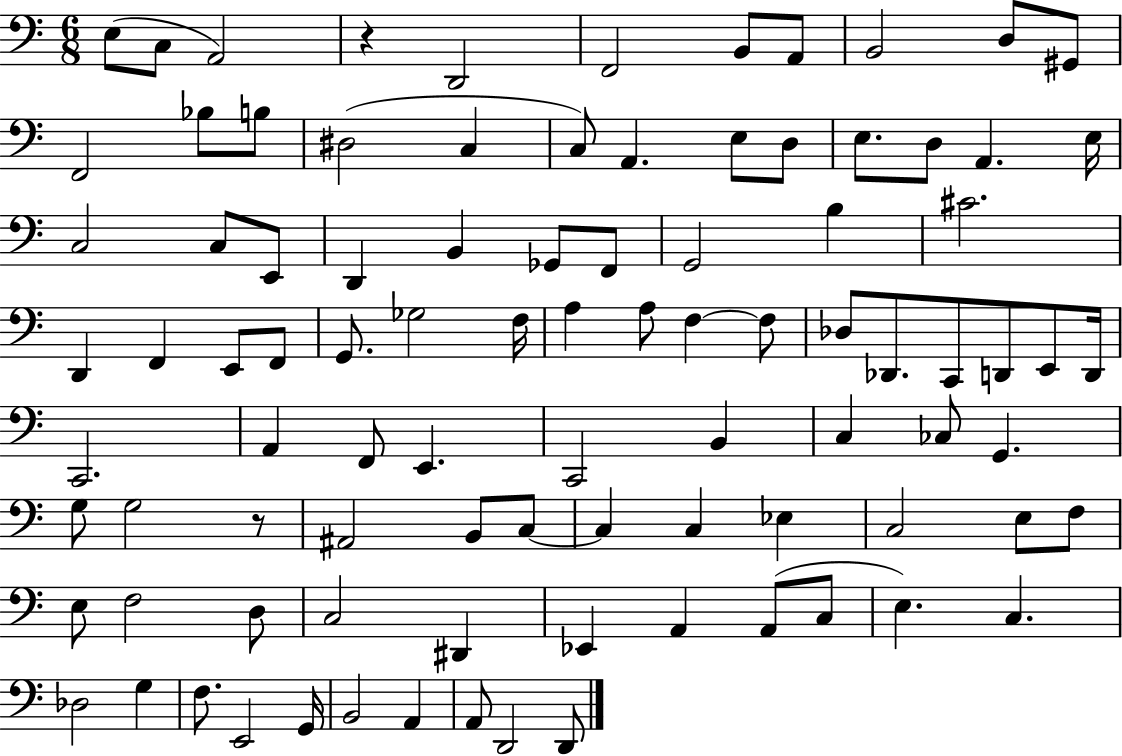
E3/e C3/e A2/h R/q D2/h F2/h B2/e A2/e B2/h D3/e G#2/e F2/h Bb3/e B3/e D#3/h C3/q C3/e A2/q. E3/e D3/e E3/e. D3/e A2/q. E3/s C3/h C3/e E2/e D2/q B2/q Gb2/e F2/e G2/h B3/q C#4/h. D2/q F2/q E2/e F2/e G2/e. Gb3/h F3/s A3/q A3/e F3/q F3/e Db3/e Db2/e. C2/e D2/e E2/e D2/s C2/h. A2/q F2/e E2/q. C2/h B2/q C3/q Cb3/e G2/q. G3/e G3/h R/e A#2/h B2/e C3/e C3/q C3/q Eb3/q C3/h E3/e F3/e E3/e F3/h D3/e C3/h D#2/q Eb2/q A2/q A2/e C3/e E3/q. C3/q. Db3/h G3/q F3/e. E2/h G2/s B2/h A2/q A2/e D2/h D2/e